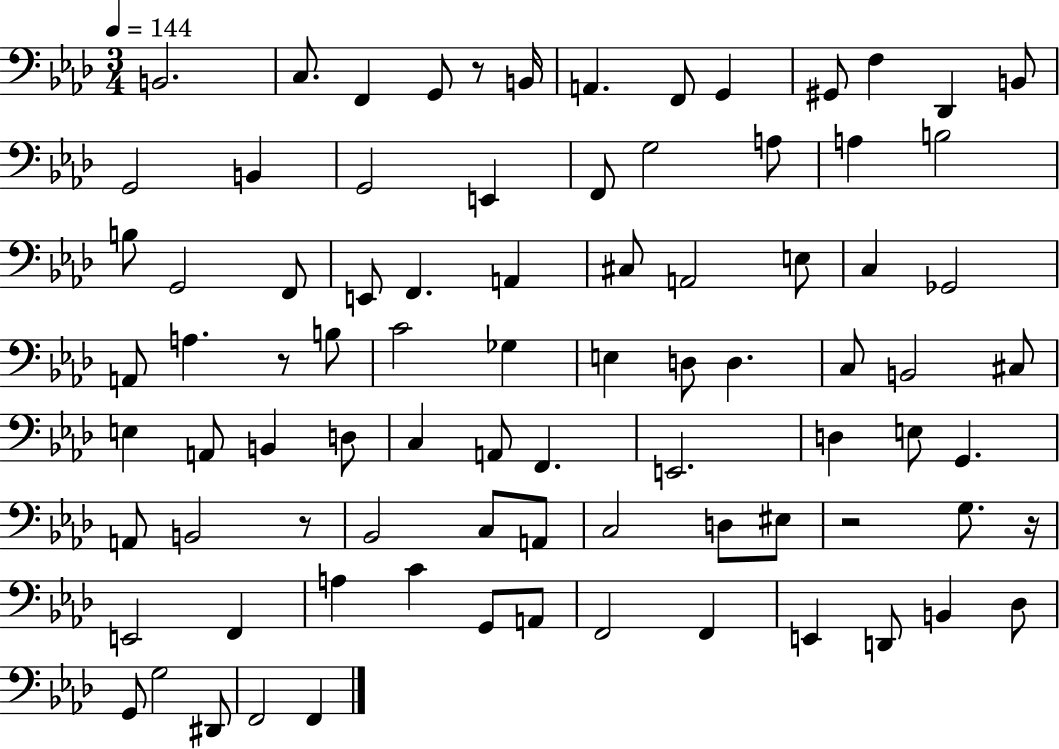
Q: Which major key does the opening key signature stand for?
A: Ab major